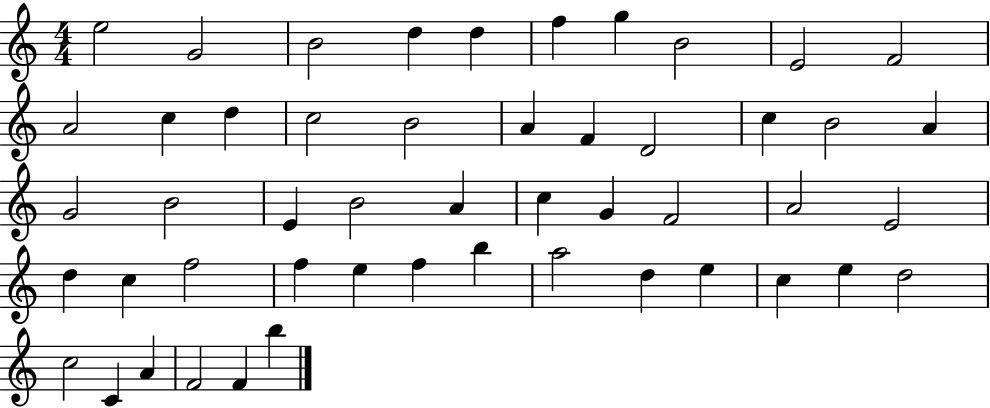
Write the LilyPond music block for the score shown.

{
  \clef treble
  \numericTimeSignature
  \time 4/4
  \key c \major
  e''2 g'2 | b'2 d''4 d''4 | f''4 g''4 b'2 | e'2 f'2 | \break a'2 c''4 d''4 | c''2 b'2 | a'4 f'4 d'2 | c''4 b'2 a'4 | \break g'2 b'2 | e'4 b'2 a'4 | c''4 g'4 f'2 | a'2 e'2 | \break d''4 c''4 f''2 | f''4 e''4 f''4 b''4 | a''2 d''4 e''4 | c''4 e''4 d''2 | \break c''2 c'4 a'4 | f'2 f'4 b''4 | \bar "|."
}